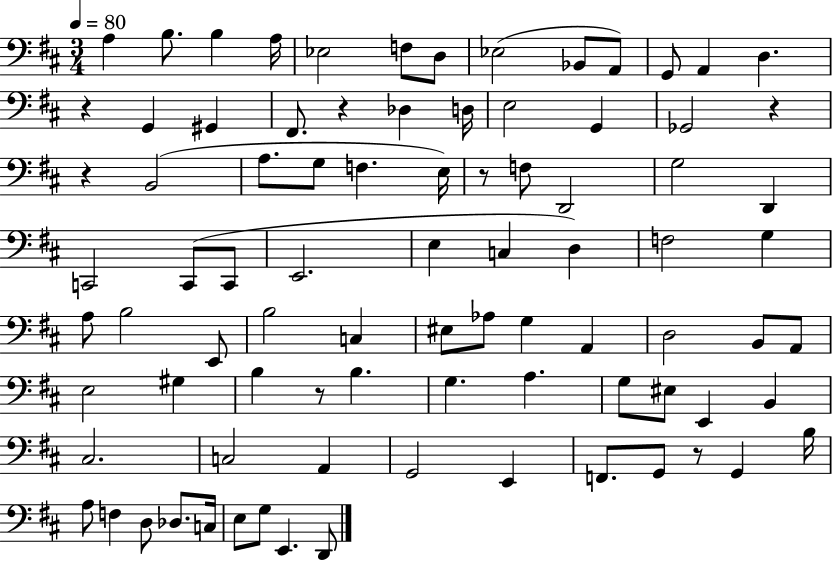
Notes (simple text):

A3/q B3/e. B3/q A3/s Eb3/h F3/e D3/e Eb3/h Bb2/e A2/e G2/e A2/q D3/q. R/q G2/q G#2/q F#2/e. R/q Db3/q D3/s E3/h G2/q Gb2/h R/q R/q B2/h A3/e. G3/e F3/q. E3/s R/e F3/e D2/h G3/h D2/q C2/h C2/e C2/e E2/h. E3/q C3/q D3/q F3/h G3/q A3/e B3/h E2/e B3/h C3/q E#3/e Ab3/e G3/q A2/q D3/h B2/e A2/e E3/h G#3/q B3/q R/e B3/q. G3/q. A3/q. G3/e E#3/e E2/q B2/q C#3/h. C3/h A2/q G2/h E2/q F2/e. G2/e R/e G2/q B3/s A3/e F3/q D3/e Db3/e. C3/s E3/e G3/e E2/q. D2/e